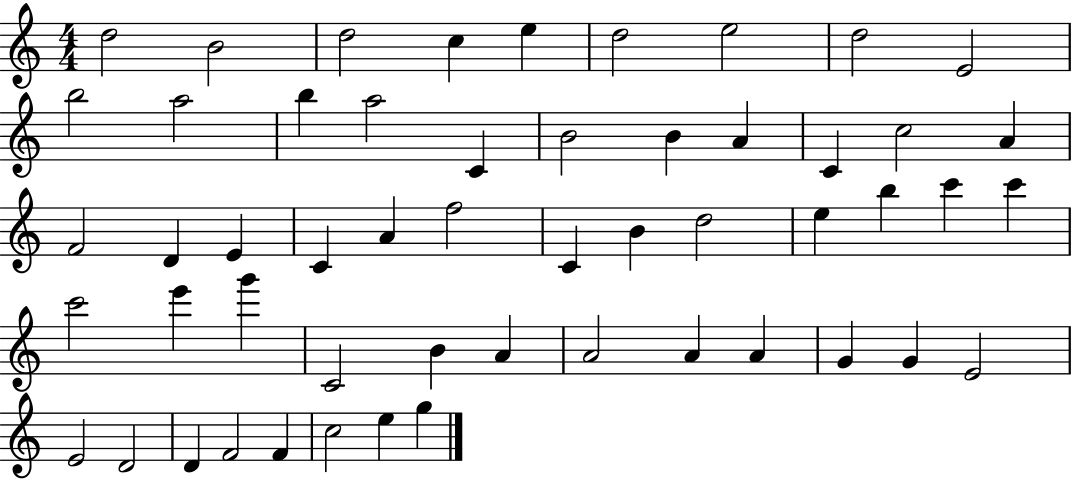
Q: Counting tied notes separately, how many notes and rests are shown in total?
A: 53